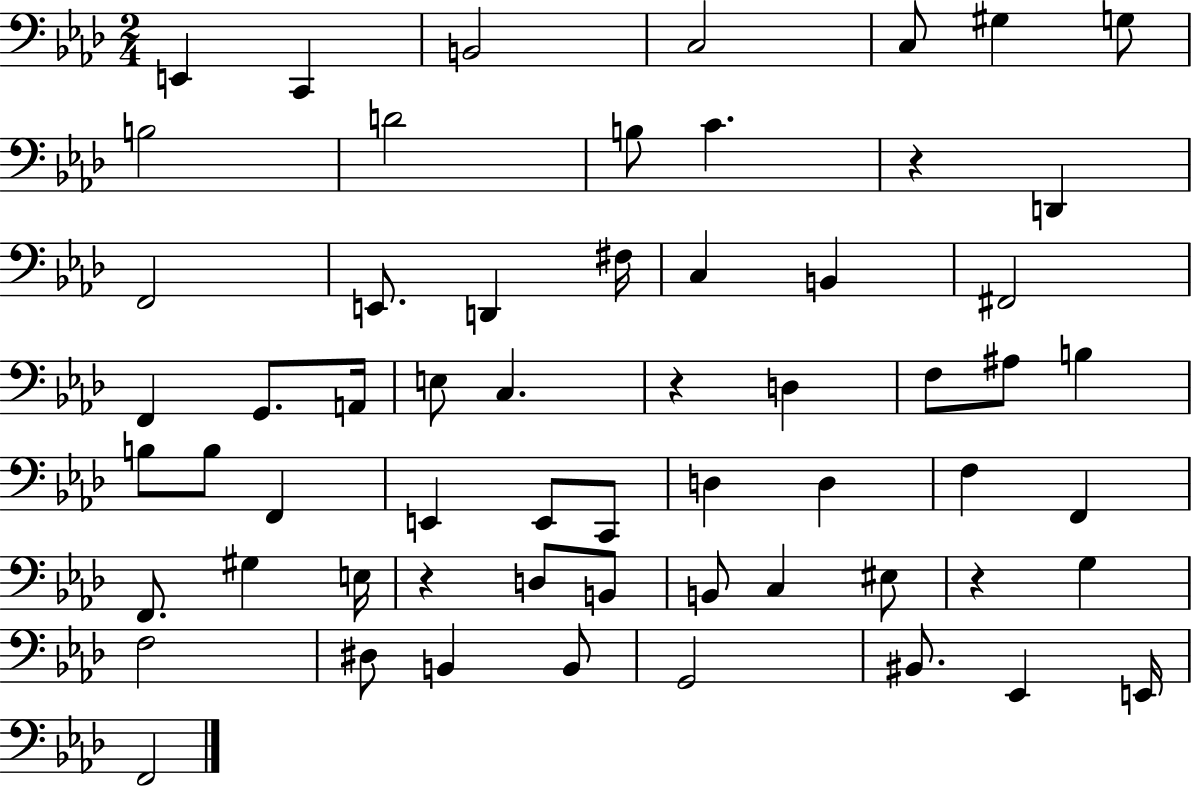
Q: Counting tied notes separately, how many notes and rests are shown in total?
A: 60